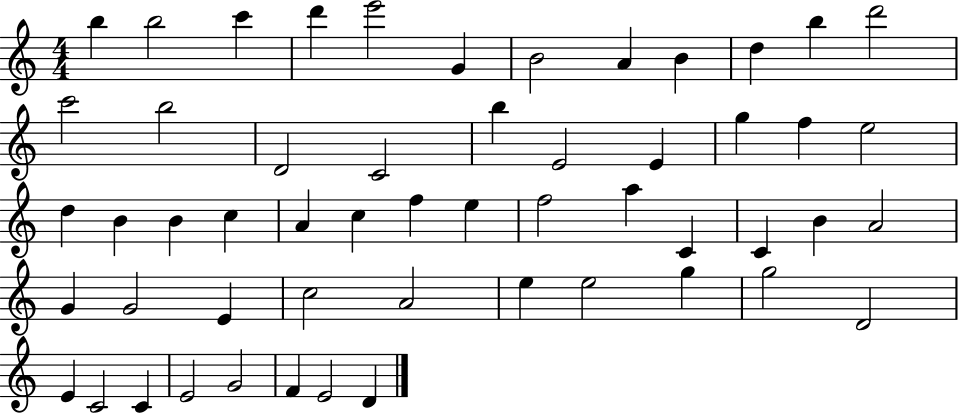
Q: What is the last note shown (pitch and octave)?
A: D4